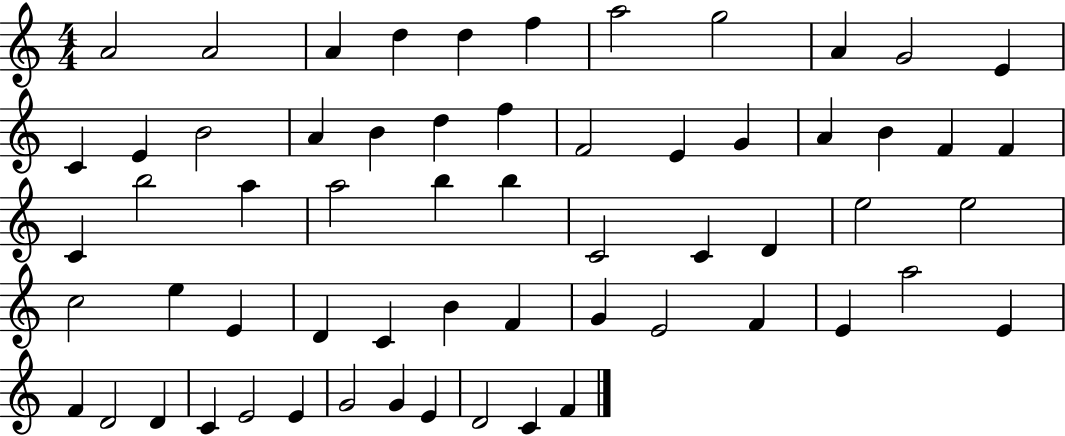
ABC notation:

X:1
T:
M:4/4
L:1/8
K:C
A4 A4 | A2 d2 d2 f2 | a4 g4 | A2 G4 E2 |
C2 E2 B4 | A2 B2 d2 f2 | F4 E2 G2 | A2 B2 F2 F2 |
C2 b4 a2 | a4 b2 b2 | C4 C2 D2 | e4 e4 |
c4 e2 E2 | D2 C2 B2 F2 | G2 E4 F2 | E2 a4 E2 |
F2 D4 D2 | C2 E4 E2 | G4 G2 E2 | D4 C2 F2 |]